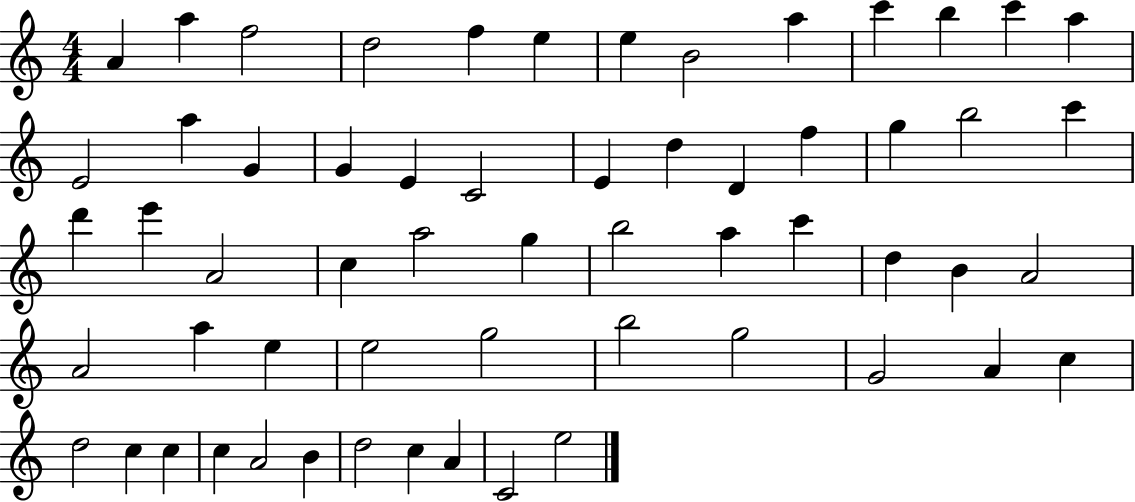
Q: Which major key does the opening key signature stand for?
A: C major